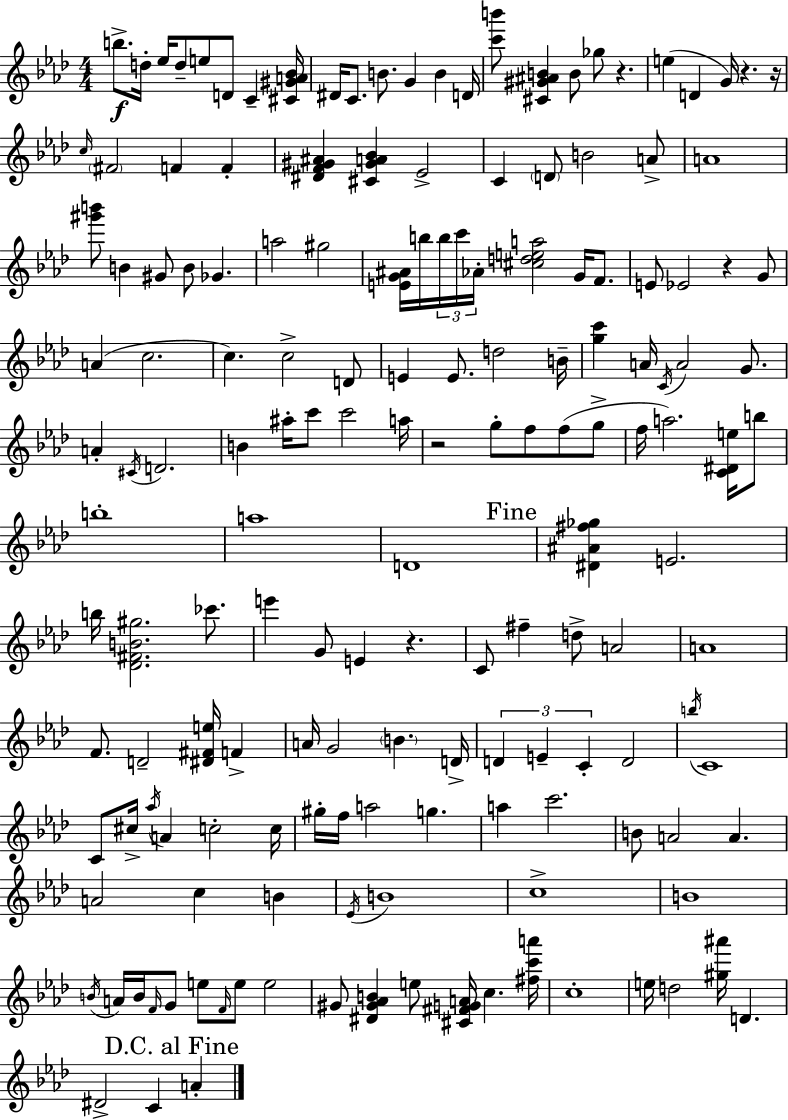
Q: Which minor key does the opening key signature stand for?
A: F minor